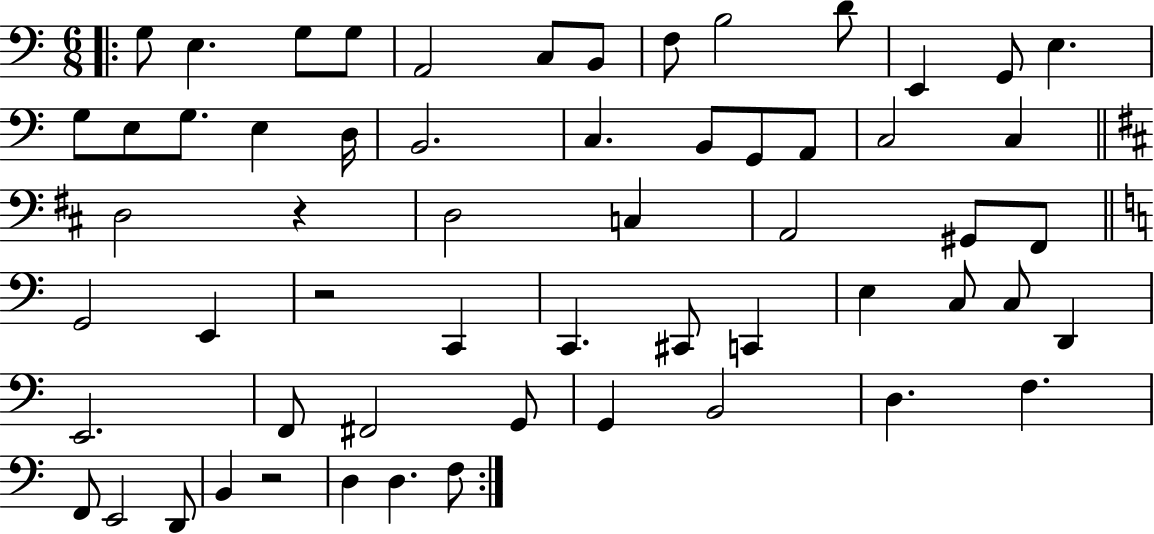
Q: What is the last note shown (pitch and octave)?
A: F3